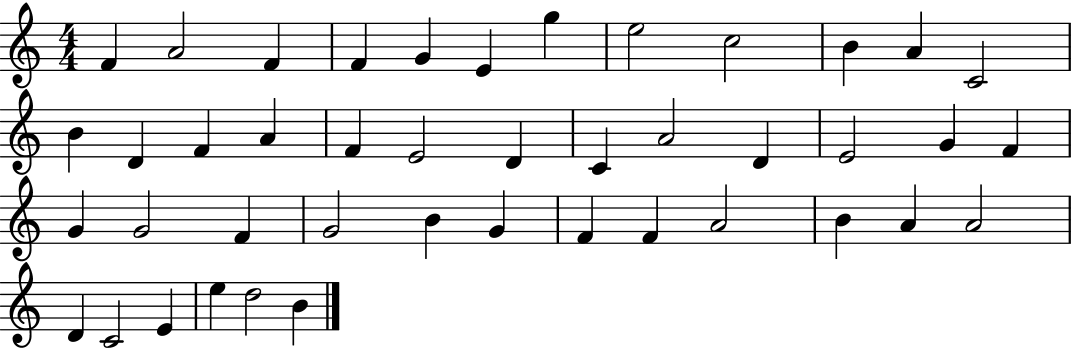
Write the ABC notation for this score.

X:1
T:
M:4/4
L:1/8
K:C
F2 A4 F2 | F2 G2 E2 g2 | e4 c4 | B2 A2 C4 |
B2 D2 F2 A2 | F2 E4 D2 | C2 A4 D2 | E4 G2 F2 |
G2 G4 F2 | G4 B2 G2 | F2 F2 A4 | B2 A2 A4 |
D2 C4 E2 | e2 d4 B2 |]